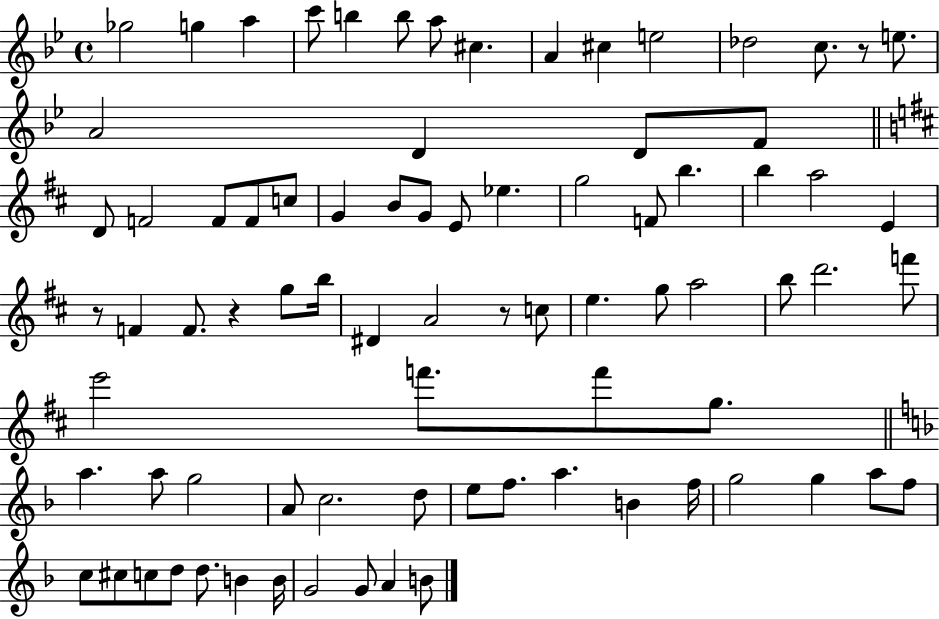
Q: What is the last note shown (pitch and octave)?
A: B4